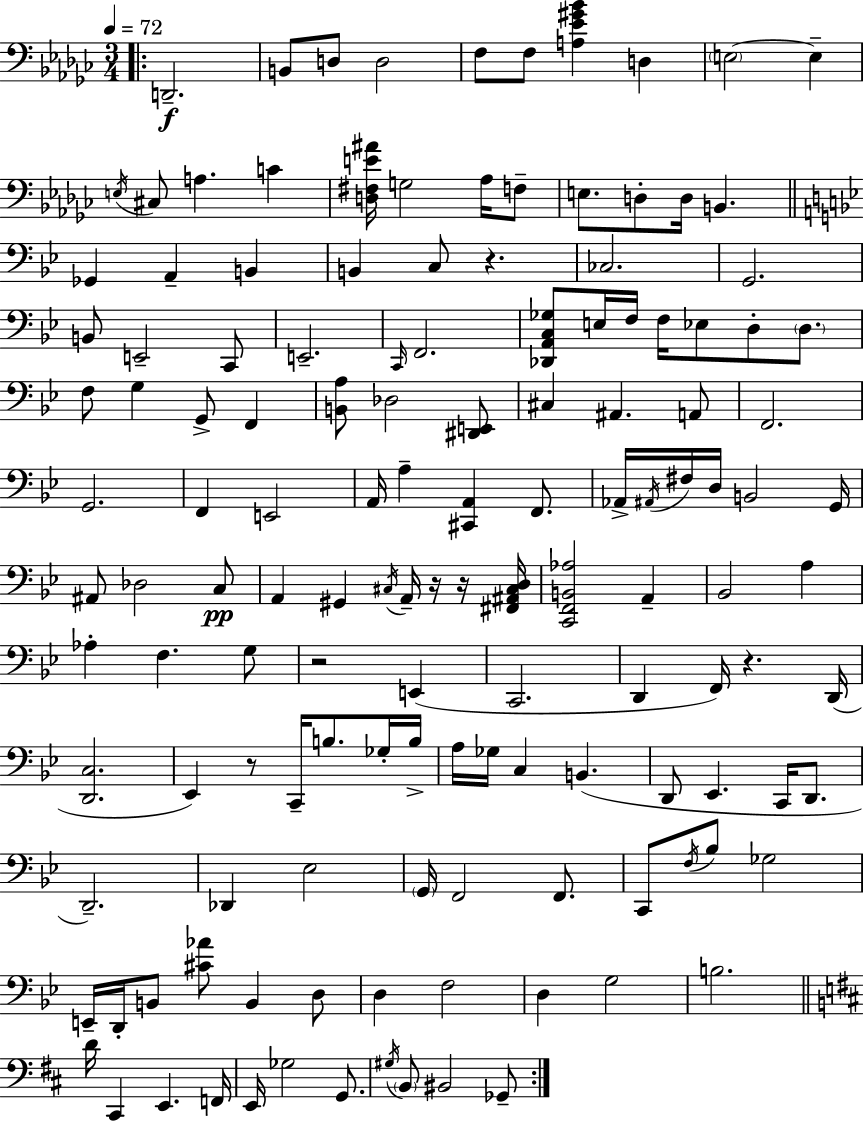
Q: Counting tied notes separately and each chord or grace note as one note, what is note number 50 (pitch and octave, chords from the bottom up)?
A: C#3